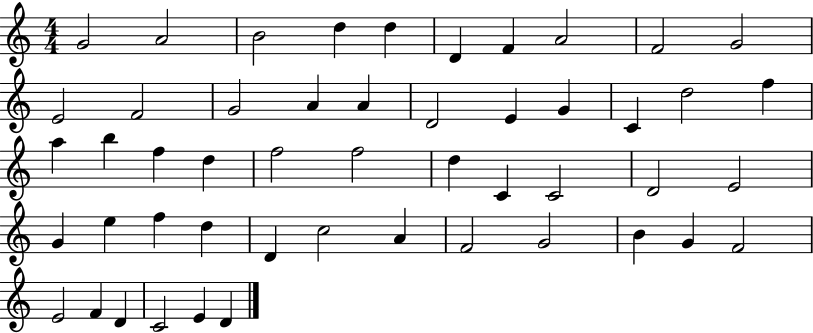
X:1
T:
M:4/4
L:1/8
K:C
G4 A4 | B4 d2 d2 | D2 F2 A4 | F4 G4 |
E4 F4 | G4 A2 A2 | D4 E2 G2 | C2 d4 f2 |
a2 b2 f2 d2 | f4 f4 | d2 C2 C4 | D4 E4 |
G2 e2 f2 d2 | D2 c4 A2 | F4 G4 | B2 G2 F4 |
E4 F2 D2 | C4 E2 D2 |]